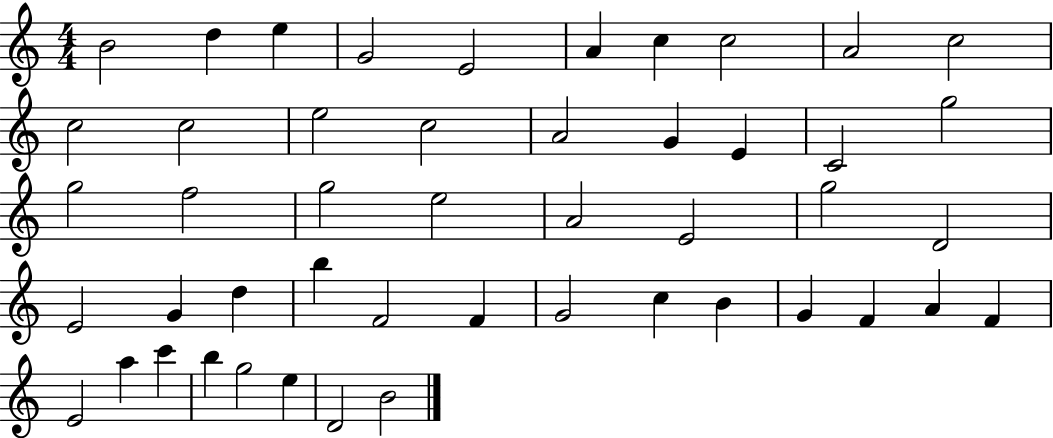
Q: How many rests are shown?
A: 0